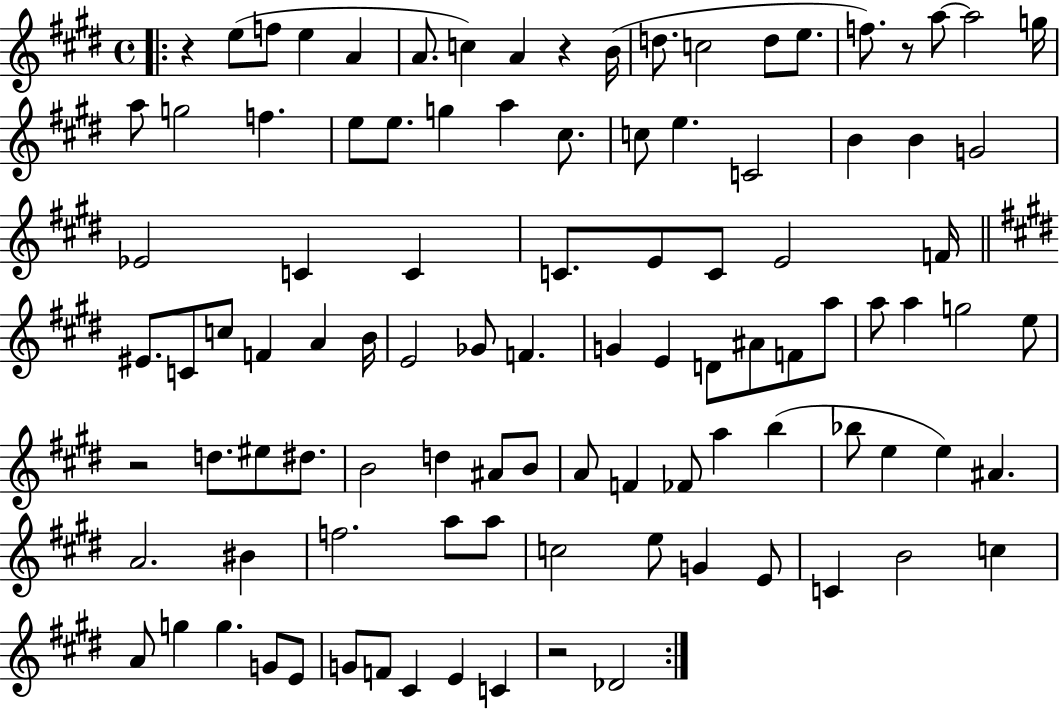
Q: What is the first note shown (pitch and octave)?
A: E5